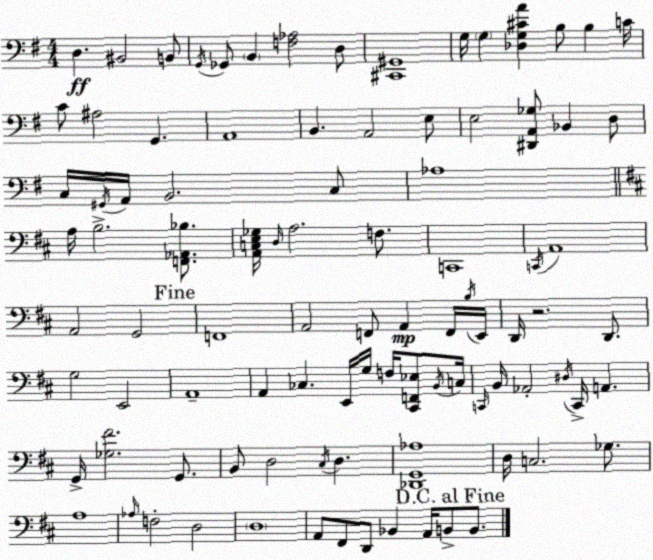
X:1
T:
M:4/4
L:1/8
K:Em clef=bass
!ff!D,3 ^B,,4 =B,, | {/G,,/2} _G,, B,,2 [=F,_A,]4 D, | [^C,,^G,,]8 | G,/2 G,2 [_D,G,^CA]2 B, B,2 =C/2 |
C ^A,4 G,,3 | A,,8 | B,,3 A,,4 E, | E,4 [^D,,A,,_G,] _B,,2 =D, |
C,/2 {/^G,,/2} A,,/2 B,,6 C, | _A,8 ||
K:Bm clef=bass
A,/2 !accent!B,6 [=F,,_A,,_B,]3/2 | [A,,=C,E,_G,]/2 {D,/2} A,6 =F,3/2 | =C,,8 | {/=C,,/2} A,,8 |
A,,4 G,,4 "^Fine"| =F,,8 | A,,4 =F,, !mp!A,,2 =F,,/2 {/B,/2} E,,/2 | D,,/2 z6 D,,3/2 |
G,4 E,,4 | !tenuto!A,,8 | A,,2 _C,3 E,,/2 G,/2 =F,/2 [^C,,=F,,_E,] {/B,,/2} =C,/2 | {=C,,/2} B,,/2 ._A,,4 {/^D,/2} !accent!=C,,/2 =A,,3 |
!accent!G,,/2 [_G,F]6 =G,,3/2 | B,, D,4 {/C,/2} D,3 | [_D,,G,,_A,]8 | D,/2 =C,6 _G,3/2 |
A,8 | {_A,/2} .=F,4 D,4 | D,8 | A,, F,, D,, _B,,2 A,,/2 !accent!=B,, =B,,3/2 "^D.C. al Fine"|]